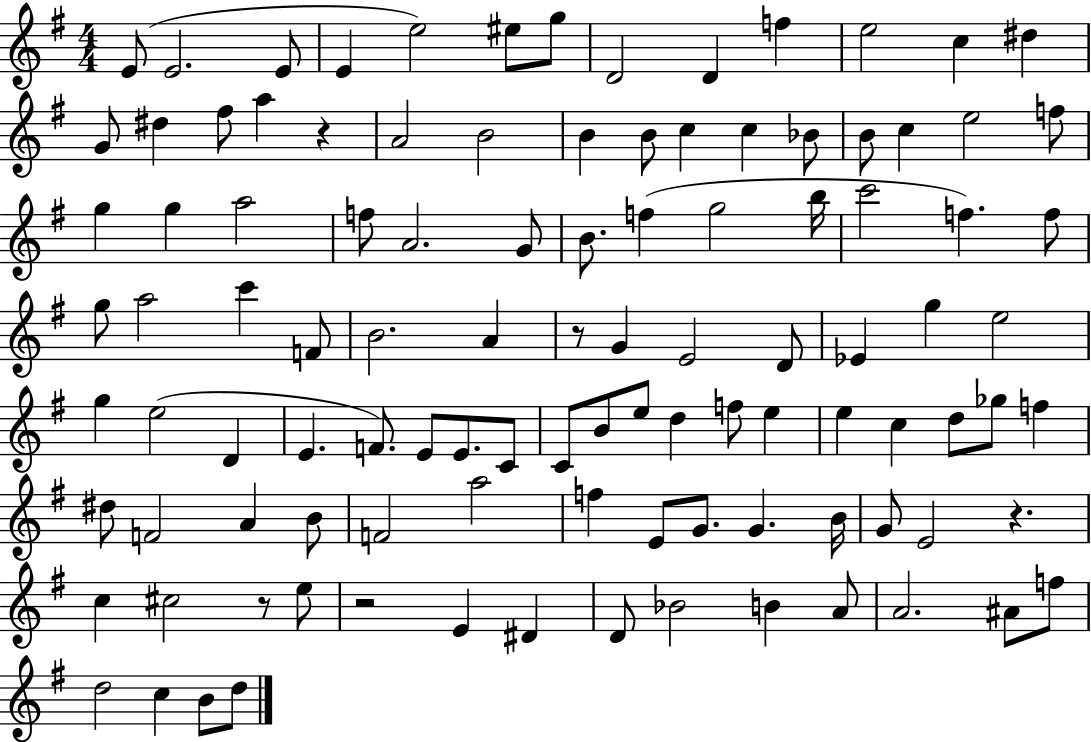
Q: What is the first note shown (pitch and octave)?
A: E4